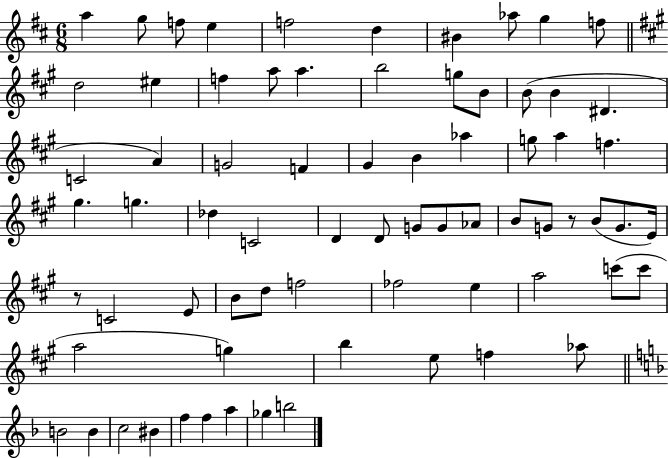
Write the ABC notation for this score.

X:1
T:
M:6/8
L:1/8
K:D
a2 g =f e2 | =f4 d2 | ^B2 _a g2 =f ||
K:A
d4 ^e2 | =f2 a a3 | b4 =g B | (B B2 ^D3 |
=C4 A2) | =G4 =F2 | G2 B2 _a2 | =g a2 =f3 |
g3 =g3 | _d2 =C4 | D2 D =G =G _A | B =G z (B =G3/2 E/2) |
z =C4 E | B d =f4 | _f4 e2 | a4 (=c' =c' |
a4 =g2) | b2 e =f2 _a ||
K:F
=B4 =B2 | c4 ^B2 | f2 f2 a2 | _g2 =b4 |]